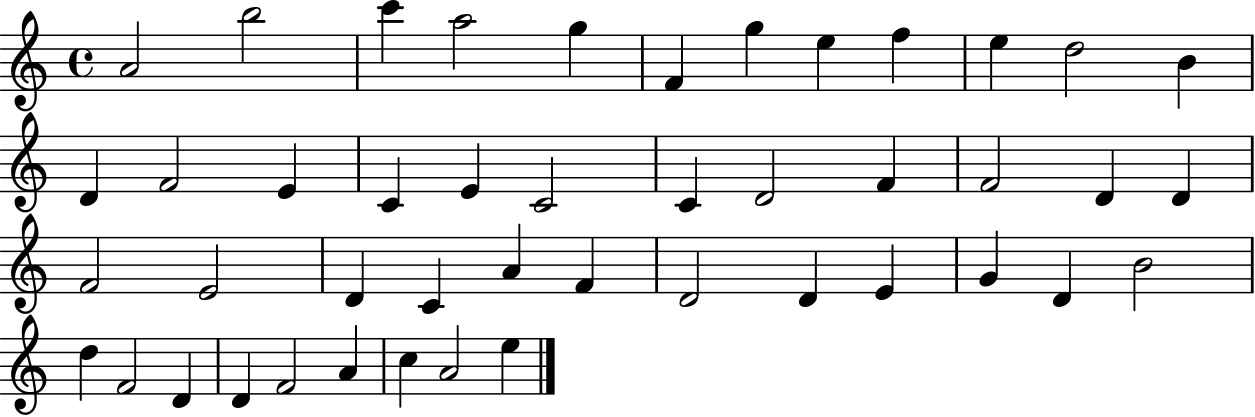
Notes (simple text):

A4/h B5/h C6/q A5/h G5/q F4/q G5/q E5/q F5/q E5/q D5/h B4/q D4/q F4/h E4/q C4/q E4/q C4/h C4/q D4/h F4/q F4/h D4/q D4/q F4/h E4/h D4/q C4/q A4/q F4/q D4/h D4/q E4/q G4/q D4/q B4/h D5/q F4/h D4/q D4/q F4/h A4/q C5/q A4/h E5/q